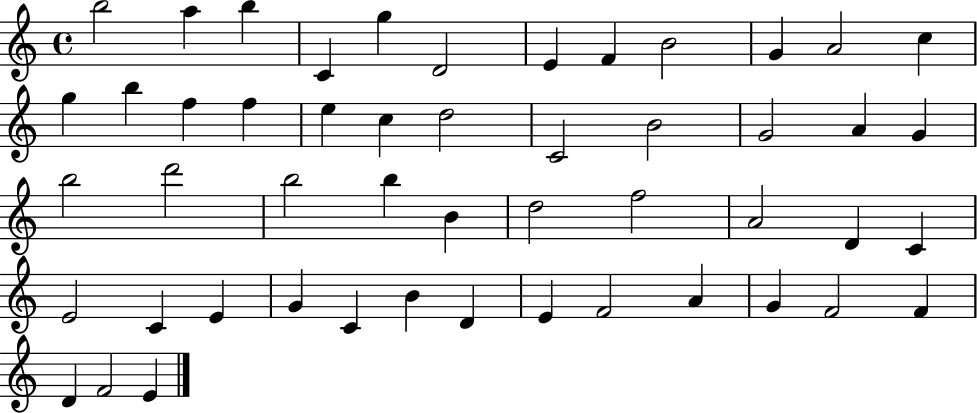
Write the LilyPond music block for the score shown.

{
  \clef treble
  \time 4/4
  \defaultTimeSignature
  \key c \major
  b''2 a''4 b''4 | c'4 g''4 d'2 | e'4 f'4 b'2 | g'4 a'2 c''4 | \break g''4 b''4 f''4 f''4 | e''4 c''4 d''2 | c'2 b'2 | g'2 a'4 g'4 | \break b''2 d'''2 | b''2 b''4 b'4 | d''2 f''2 | a'2 d'4 c'4 | \break e'2 c'4 e'4 | g'4 c'4 b'4 d'4 | e'4 f'2 a'4 | g'4 f'2 f'4 | \break d'4 f'2 e'4 | \bar "|."
}